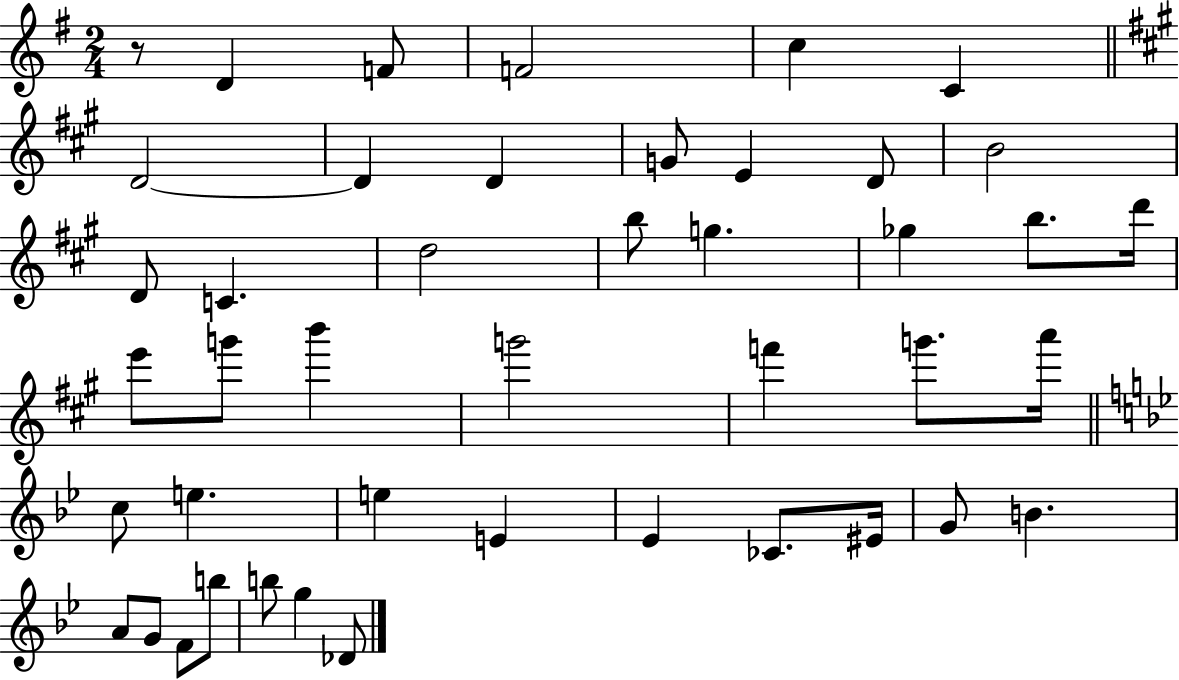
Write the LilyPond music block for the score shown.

{
  \clef treble
  \numericTimeSignature
  \time 2/4
  \key g \major
  r8 d'4 f'8 | f'2 | c''4 c'4 | \bar "||" \break \key a \major d'2~ | d'4 d'4 | g'8 e'4 d'8 | b'2 | \break d'8 c'4. | d''2 | b''8 g''4. | ges''4 b''8. d'''16 | \break e'''8 g'''8 b'''4 | g'''2 | f'''4 g'''8. a'''16 | \bar "||" \break \key g \minor c''8 e''4. | e''4 e'4 | ees'4 ces'8. eis'16 | g'8 b'4. | \break a'8 g'8 f'8 b''8 | b''8 g''4 des'8 | \bar "|."
}